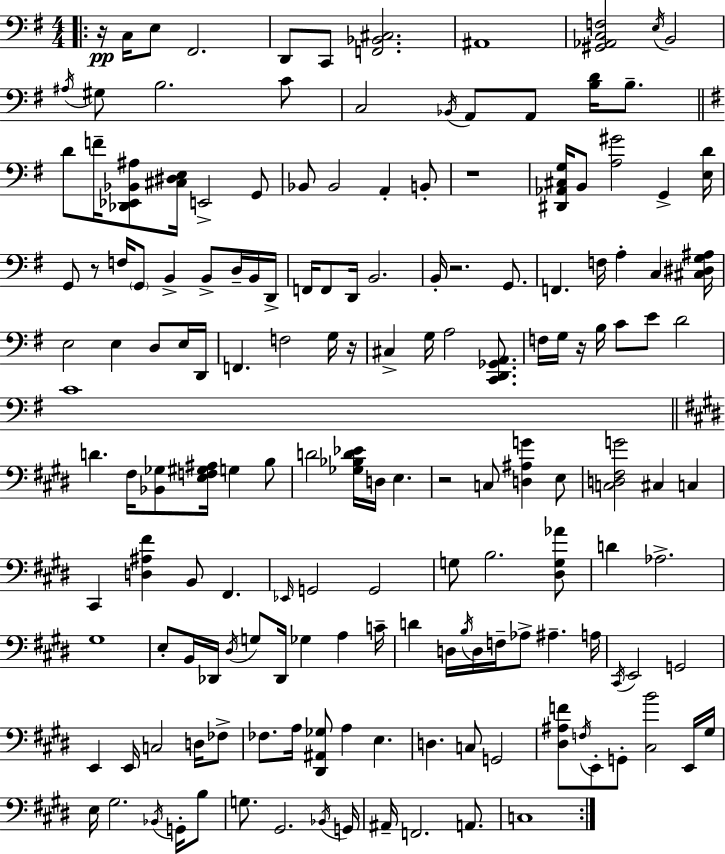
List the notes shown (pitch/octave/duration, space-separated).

R/s C3/s E3/e F#2/h. D2/e C2/e [F2,Bb2,C#3]/h. A#2/w [G#2,Ab2,C3,F3]/h {E3/s} B2/h {A#3/s} G#3/e B3/h. C4/e C3/h {Bb2/s} A2/e A2/e [B3,D4]/s B3/e. D4/e F4/s [Db2,Eb2,Bb2,A#3]/e [C#3,D#3,E3]/s E2/h G2/e Bb2/e Bb2/h A2/q B2/e R/w [D#2,Ab2,C#3,G3]/s B2/e [A3,G#4]/h G2/q [E3,D4]/s G2/e R/e F3/s G2/e B2/q B2/e D3/s B2/s D2/s F2/s F2/e D2/s B2/h. B2/s R/h. G2/e. F2/q. F3/s A3/q C3/q [C#3,D#3,G3,A#3]/s E3/h E3/q D3/e E3/s D2/s F2/q. F3/h G3/s R/s C#3/q G3/s A3/h [C2,D2,Gb2,A2]/e. F3/s G3/s R/s B3/s C4/e E4/e D4/h C4/w D4/q. F#3/s [Bb2,Gb3]/e [E3,F3,G#3,A#3]/s G3/q B3/e D4/h [Gb3,Bb3,D4,Eb4]/s D3/s E3/q. R/h C3/e [D3,A#3,G4]/q E3/e [C3,D3,F#3,G4]/h C#3/q C3/q C#2/q [D3,A#3,F#4]/q B2/e F#2/q. {Eb2/s} G2/h G2/h G3/e B3/h. [D#3,G3,Ab4]/e D4/q Ab3/h. G#3/w E3/e B2/s Db2/s {D#3/s} G3/e Db2/s Gb3/q A3/q C4/s D4/q D3/s {B3/s} D3/s F3/s Ab3/e A#3/q. A3/s {C#2/s} E2/h G2/h E2/q E2/s C3/h D3/s Fb3/e Fb3/e. A3/s [D#2,A#2,Gb3]/e A3/q E3/q. D3/q. C3/e G2/h [D#3,A#3,F4]/e {F3/s} E2/e G2/e [C#3,B4]/h E2/s G#3/s E3/s G#3/h. {Bb2/s} G2/s B3/e G3/e. G#2/h. {Bb2/s} G2/s A#2/s F2/h. A2/e. C3/w